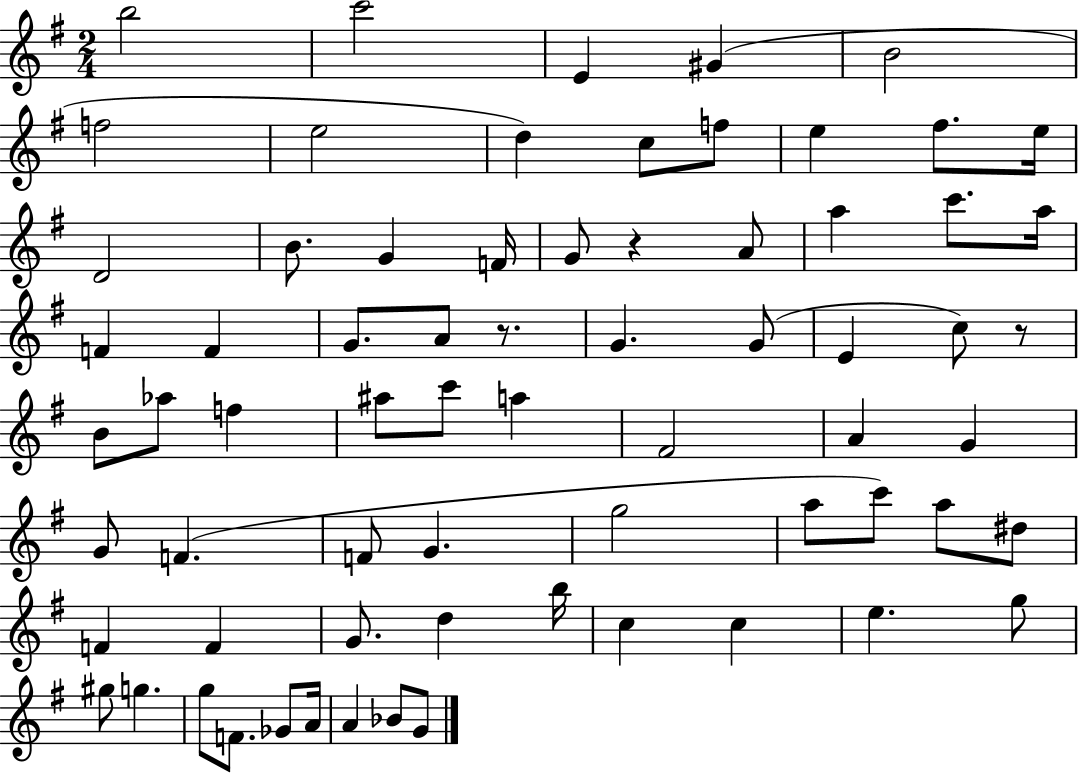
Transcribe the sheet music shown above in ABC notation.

X:1
T:
M:2/4
L:1/8
K:G
b4 | c'4 | E2 (^G2 | B4 |
=f4 | e4 | d2) c =f | e2 f3/2 e/2 |
D4 | B3/2 G2 =F/2 | G z2 A | a2 c'3/2 a/2 |
=F2 =F2 | G3/2 A z3/2 | G3 (G | E2 c) z |
B _a =f2 | ^a c' =a2 | F4 | A2 G2 |
G (=F3 | =F G3 | g4 | a c') a ^d |
=F2 =F2 | G3/2 d2 b/2 | c2 c2 | e3 g |
^g =g3 | g =F3/2 _G A/2 | A2 _B G |]